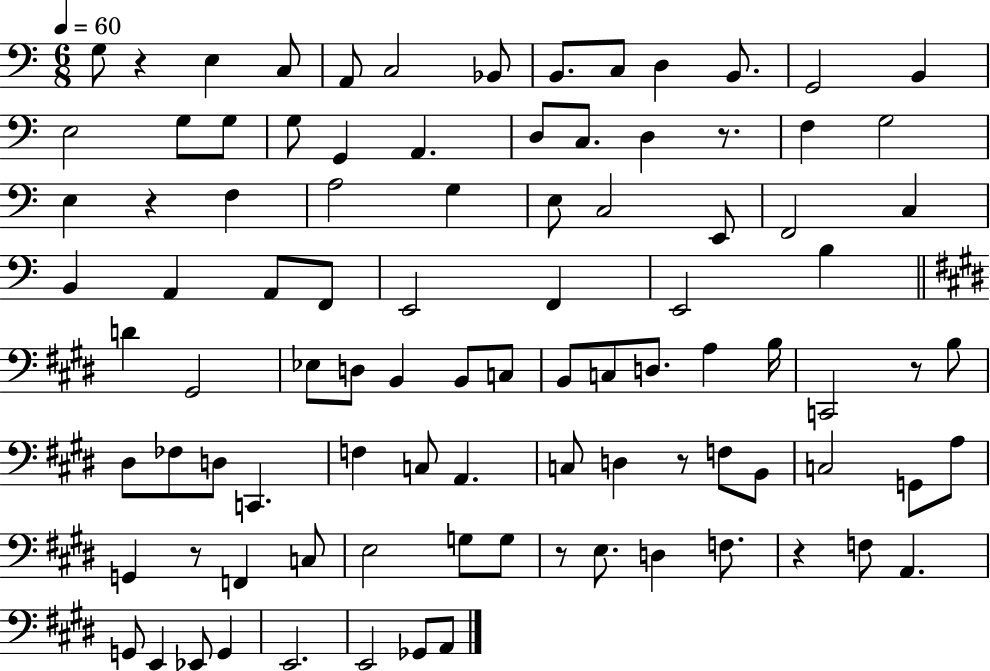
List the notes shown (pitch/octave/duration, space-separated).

G3/e R/q E3/q C3/e A2/e C3/h Bb2/e B2/e. C3/e D3/q B2/e. G2/h B2/q E3/h G3/e G3/e G3/e G2/q A2/q. D3/e C3/e. D3/q R/e. F3/q G3/h E3/q R/q F3/q A3/h G3/q E3/e C3/h E2/e F2/h C3/q B2/q A2/q A2/e F2/e E2/h F2/q E2/h B3/q D4/q G#2/h Eb3/e D3/e B2/q B2/e C3/e B2/e C3/e D3/e. A3/q B3/s C2/h R/e B3/e D#3/e Fb3/e D3/e C2/q. F3/q C3/e A2/q. C3/e D3/q R/e F3/e B2/e C3/h G2/e A3/e G2/q R/e F2/q C3/e E3/h G3/e G3/e R/e E3/e. D3/q F3/e. R/q F3/e A2/q. G2/e E2/q Eb2/e G2/q E2/h. E2/h Gb2/e A2/e